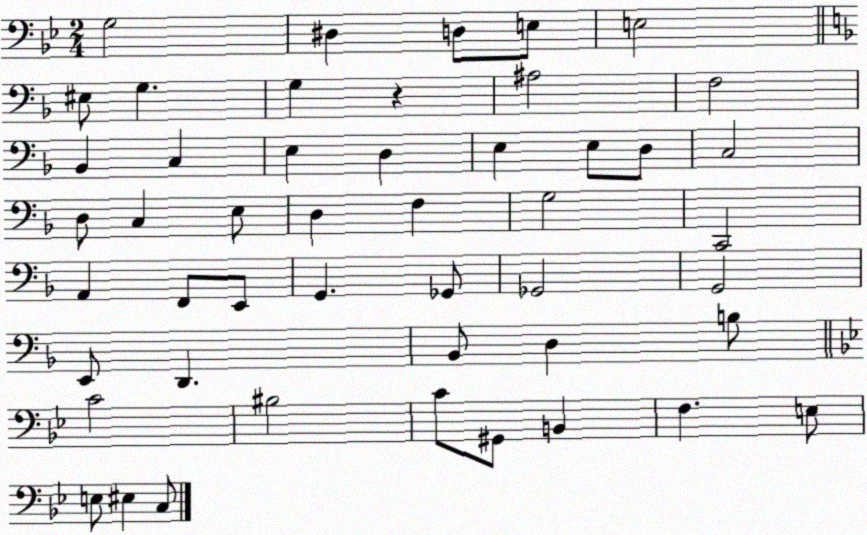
X:1
T:
M:2/4
L:1/8
K:Bb clef=bass
G,4 | ^D,2 =D, =E, | =E,4 ||
K:F clef=bass
^E, G,3 | G,2 z2 | ^A,4 | F,4 |
B,,2 C,2 | E,2 D,2 | E,2 E, D, | C,4 |
D, C,2 E, | D,2 F,2 | G,4 | C,,4 |
A,,2 F,, E,, | G,,3 _G,, | _G,,4 | G,,4 |
E,, D,,3 | B,, D,2 =B, ||
K:Bb clef=bass
C4 | ^B,4 | C ^G,, =B,,2 | F,3 =E, |
=E, ^E,2 C, |]